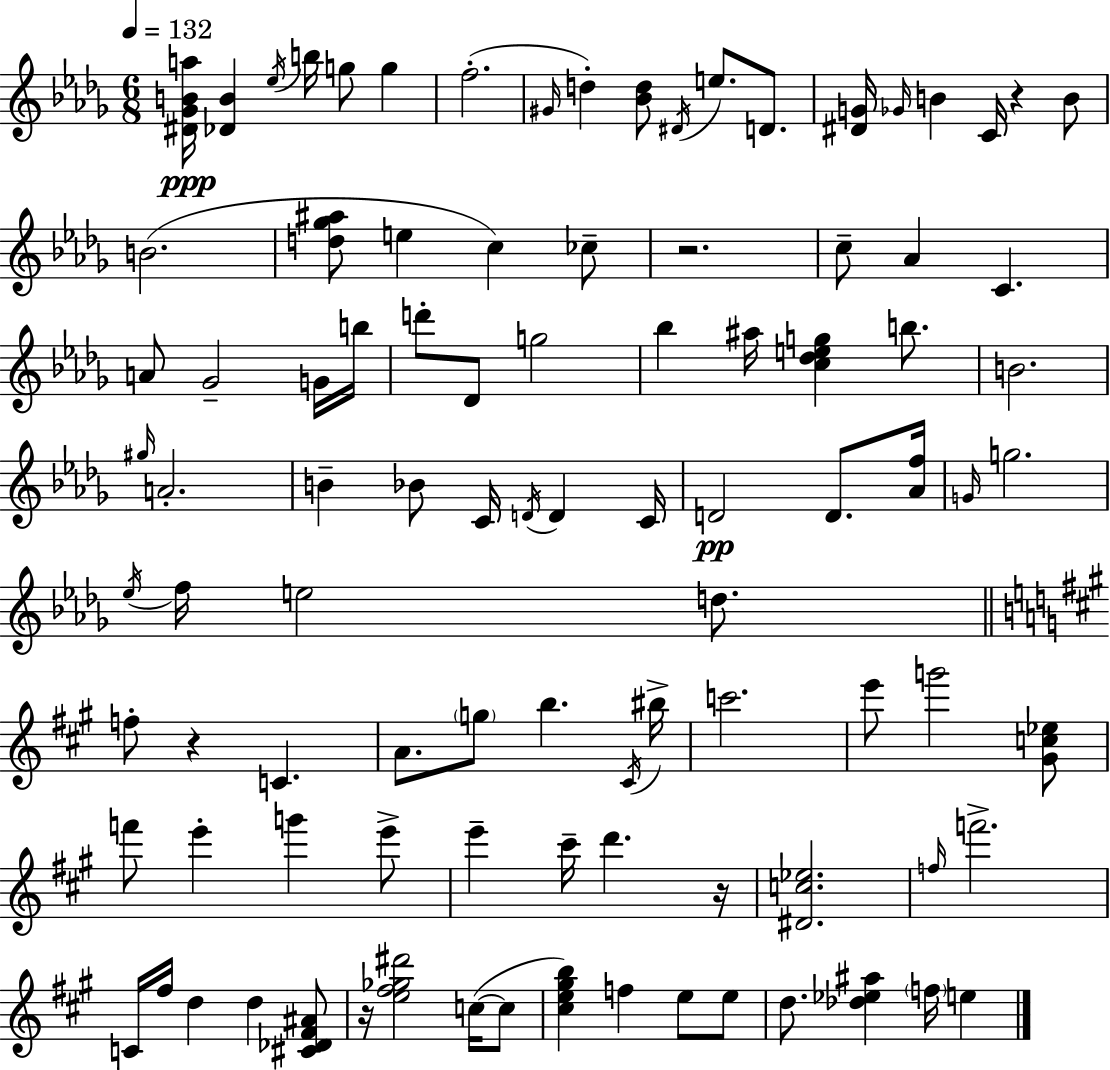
[D#4,Gb4,B4,A5]/s [Db4,B4]/q {Eb5/s} B5/s G5/e G5/q F5/h. {G#4/s} D5/q [Bb4,D5]/e {D#4/s} E5/e. D4/e. [D#4,G4]/s {Gb4/s} B4/q C4/s R/q B4/e B4/h. [D5,Gb5,A#5]/e E5/q C5/q Cb5/e R/h. C5/e Ab4/q C4/q. A4/e Gb4/h G4/s B5/s D6/e Db4/e G5/h Bb5/q A#5/s [C5,Db5,E5,G5]/q B5/e. B4/h. {G#5/s} A4/h. B4/q Bb4/e C4/s {D4/s} D4/q C4/s D4/h D4/e. [Ab4,F5]/s {G4/s} G5/h. {Eb5/s} F5/s E5/h D5/e. F5/e R/q C4/q. A4/e. G5/e B5/q. {C#4/s} B#5/s C6/h. E6/e G6/h [G#4,C5,Eb5]/e F6/e E6/q G6/q E6/e E6/q C#6/s D6/q. R/s [D#4,C5,Eb5]/h. {F5/s} F6/h. C4/s F#5/s D5/q D5/q [C#4,Db4,F#4,A#4]/e R/s [E5,F#5,Gb5,D#6]/h C5/s C5/e [C#5,E5,G#5,B5]/q F5/q E5/e E5/e D5/e. [Db5,Eb5,A#5]/q F5/s E5/q